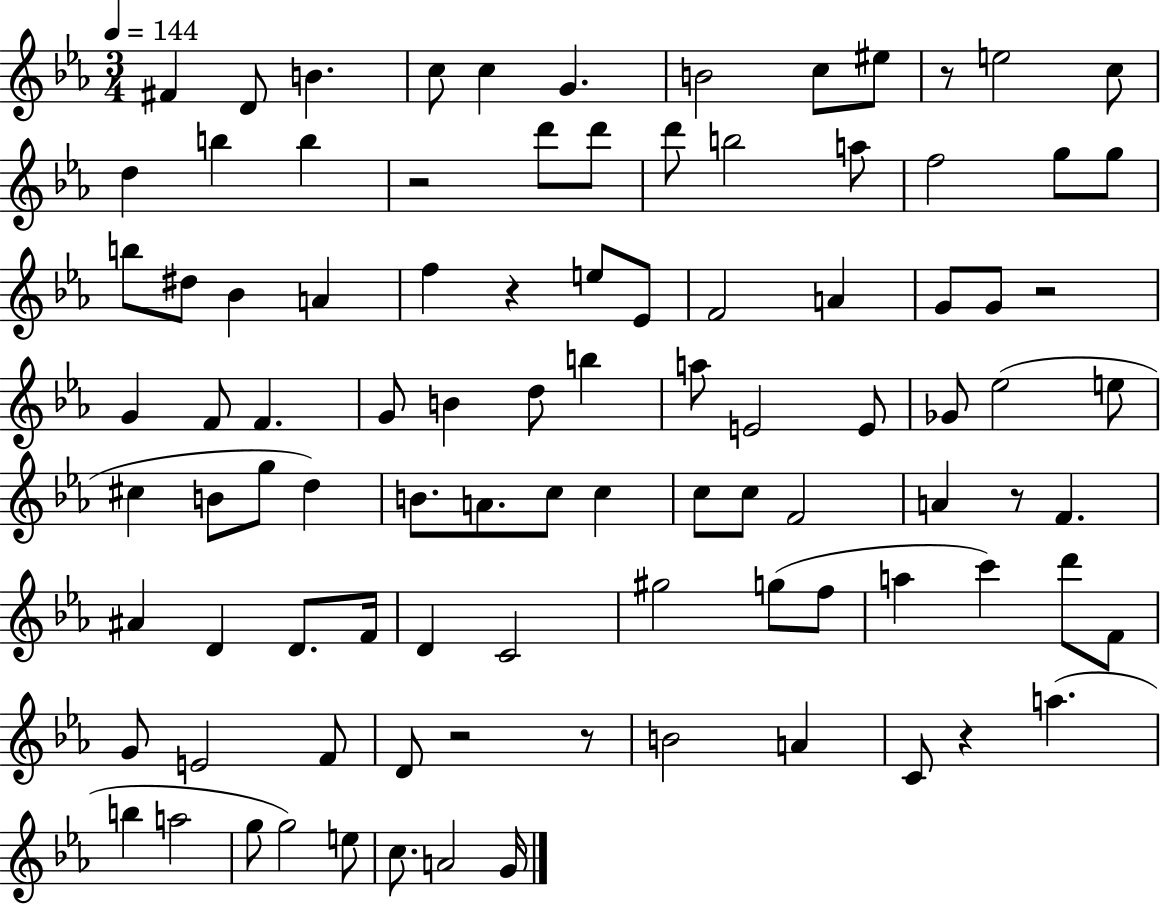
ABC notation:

X:1
T:
M:3/4
L:1/8
Q:1/4=144
K:Eb
^F2 D =B3 | c c2 G3 | =B4 c ^e | z =e4 c |
d2 =b2 =b2 | z4 d' d' | d' =b4 =a | f4 g g |
=b ^d _B2 =A2 | f2 z2 =e _E | F4 =A2 | G G z4 |
G2 F F3 | G =B2 d =b2 | =a =E4 =E | _G (e4 =e |
^c2 =B g d2) | =B3/2 =A3/2 c c2 | c c F4 | =A2 z F3 |
^A2 D2 D3/2 F/2 | D2 C4 | ^g4 (=g f | =a2 c'2) d' F |
G =E4 F | D z4 z | =B4 =A2 | C z2 (=a3 |
=b2 =a4 | g g4) =e | c3/2 =A4 G/2 |]